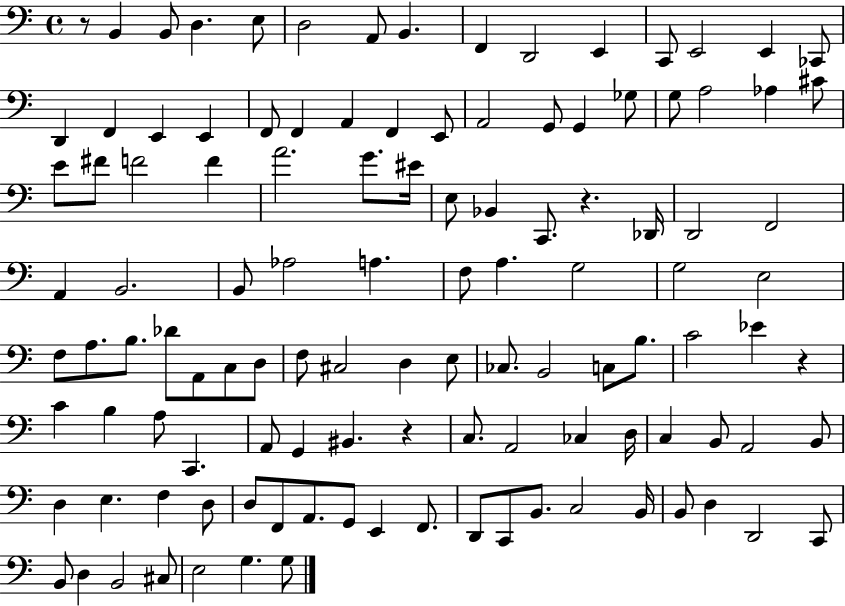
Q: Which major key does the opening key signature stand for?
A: C major